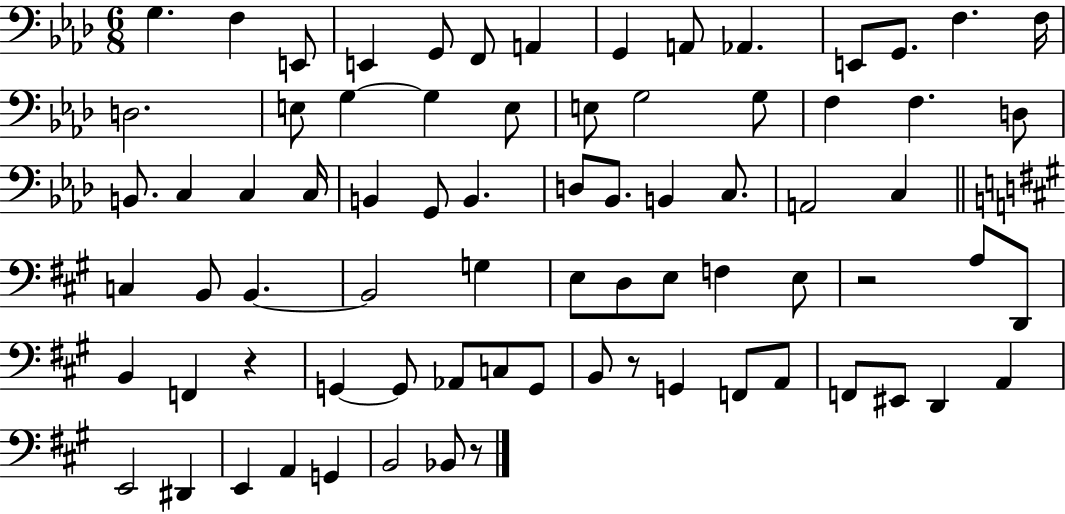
{
  \clef bass
  \numericTimeSignature
  \time 6/8
  \key aes \major
  g4. f4 e,8 | e,4 g,8 f,8 a,4 | g,4 a,8 aes,4. | e,8 g,8. f4. f16 | \break d2. | e8 g4~ g4 e8 | e8 g2 g8 | f4 f4. d8 | \break b,8. c4 c4 c16 | b,4 g,8 b,4. | d8 bes,8. b,4 c8. | a,2 c4 | \break \bar "||" \break \key a \major c4 b,8 b,4.~ | b,2 g4 | e8 d8 e8 f4 e8 | r2 a8 d,8 | \break b,4 f,4 r4 | g,4~ g,8 aes,8 c8 g,8 | b,8 r8 g,4 f,8 a,8 | f,8 eis,8 d,4 a,4 | \break e,2 dis,4 | e,4 a,4 g,4 | b,2 bes,8 r8 | \bar "|."
}